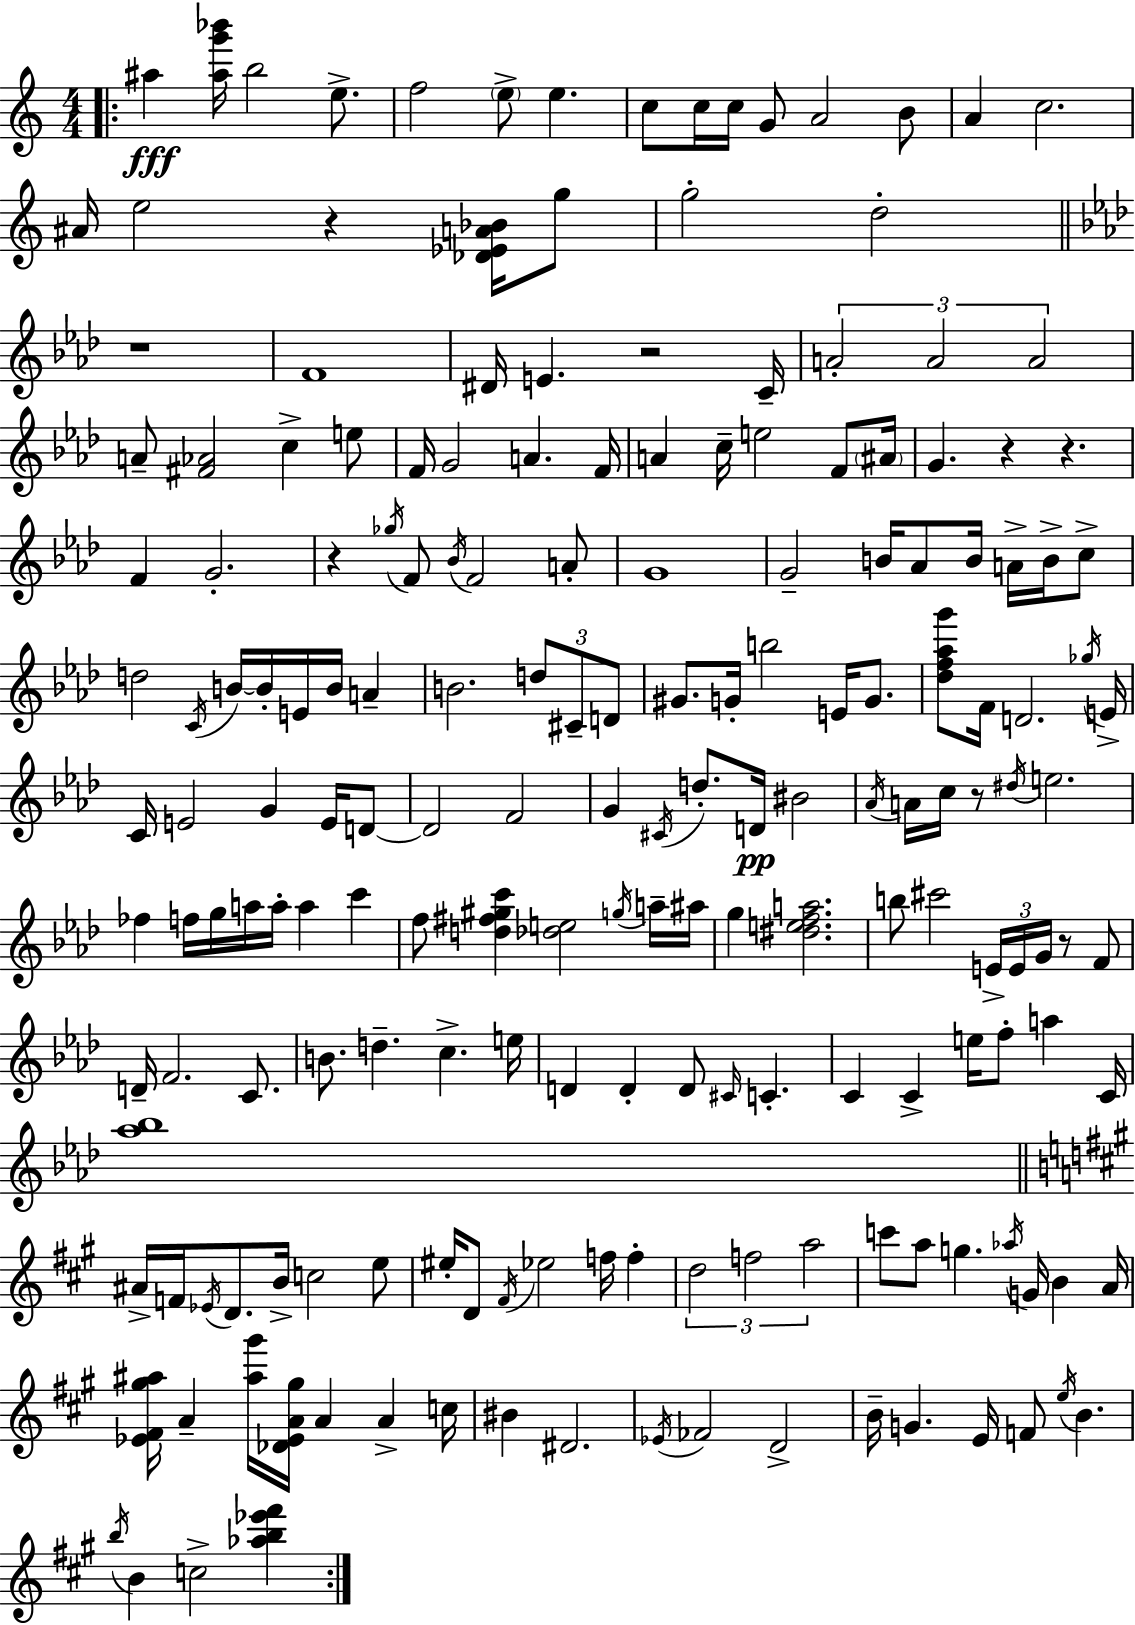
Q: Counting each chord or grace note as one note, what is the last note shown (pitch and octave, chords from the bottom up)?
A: [Ab5,B5,Eb6,F#6]